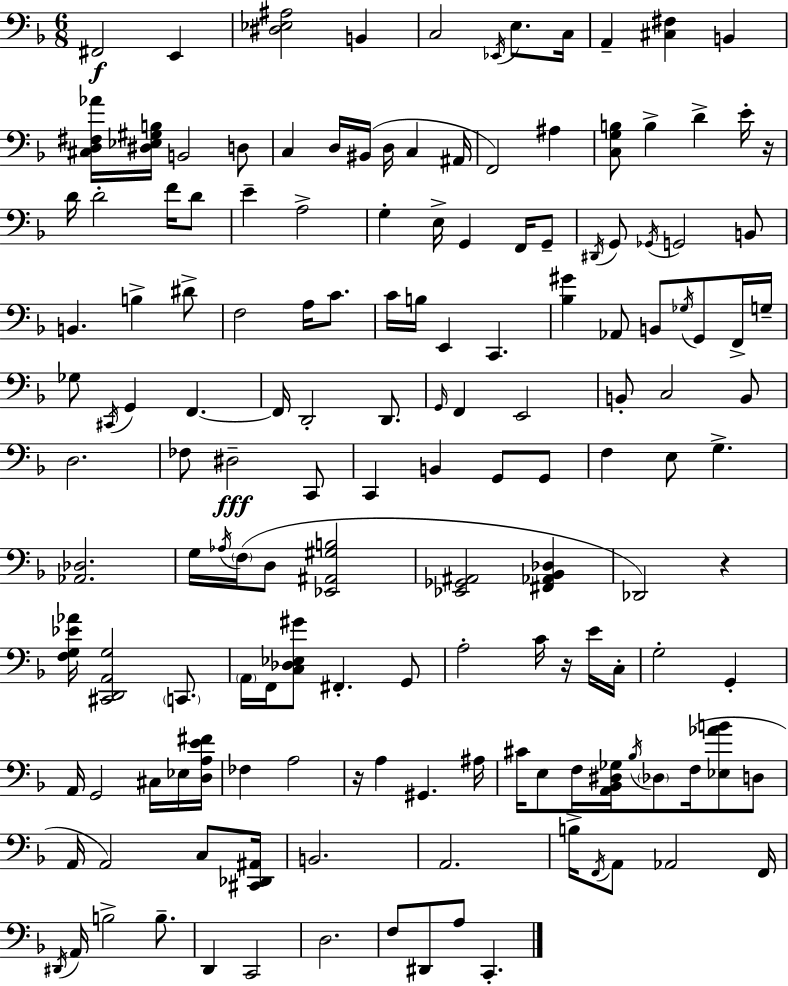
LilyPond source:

{
  \clef bass
  \numericTimeSignature
  \time 6/8
  \key f \major
  fis,2\f e,4 | <dis ees ais>2 b,4 | c2 \acciaccatura { ees,16 } e8. c16 | a,4-- <cis fis>4 b,4 | \break <cis d fis aes'>16 <dis ees gis b>16 b,2 d8 | c4 d16 bis,16( d16 c4 ais,16 | f,2) ais4 | <c g b>8 b4-> d'4-> e'16-. r16 | \break d'16 d'2-. f'16 d'8 | e'4-- a2-> | g4-. e16-> g,4 f,16 g,8-- | \acciaccatura { dis,16 } g,8 \acciaccatura { ges,16 } g,2 b,8 | \break b,4. b4-> dis'8-> | f2 a16 c'8. | c'16 b16 e,4 c,4. | <bes gis'>4 aes,8 b,8 \acciaccatura { ges16 } g,8 f,16-> g16-- | \break ges8 \acciaccatura { cis,16 } g,4 f,4.~ | f,16 d,2-. d,8. | \grace { g,16 } f,4 e,2 | b,8-. c2 b,8 | \break d2. | fes8 dis2--\fff c,8 | c,4 b,4 g,8 g,8 | f4 e8 g4.-> | \break <aes, des>2. | g16 \acciaccatura { aes16 } \parenthesize f16( d8 <ees, ais, gis b>2 | <ees, ges, ais,>2 <fis, aes, bes, des>4 | des,2) r4 | \break <f g ees' aes'>16 <cis, d, a, g>2 \parenthesize c,8. | \parenthesize a,16 f,16 <c des ees gis'>8 fis,4.-. g,8 | a2-. c'16 r16 e'16 c16-. | g2-. g,4-. | \break a,16 g,2 cis16 ees16 <d a e' fis'>16 | fes4 a2 | r16 a4 gis,4. ais16 | cis'16 e8 f16 <a, bes, dis ges>16 \acciaccatura { bes16 } \parenthesize des8 f16( <ees aes' b'>8 d8 | \break a,16 a,2) c8 <cis, des, ais,>16 | b,2. | a,2. | b16-> \acciaccatura { f,16 } a,8 aes,2 f,16 | \break \acciaccatura { dis,16 } a,16 b2-> b8.-- | d,4 c,2 | d2. | f8 dis,8 a8 c,4.-. | \break \bar "|."
}